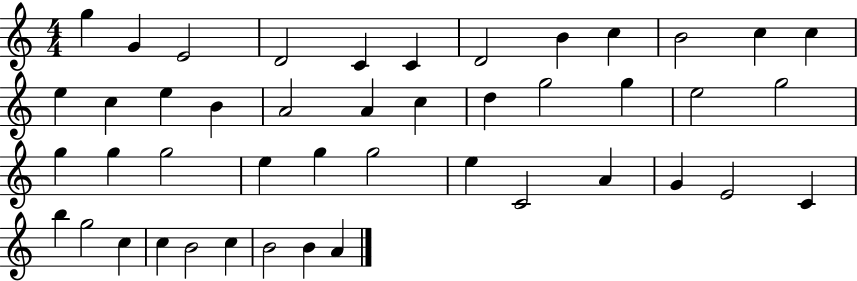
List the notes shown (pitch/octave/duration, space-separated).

G5/q G4/q E4/h D4/h C4/q C4/q D4/h B4/q C5/q B4/h C5/q C5/q E5/q C5/q E5/q B4/q A4/h A4/q C5/q D5/q G5/h G5/q E5/h G5/h G5/q G5/q G5/h E5/q G5/q G5/h E5/q C4/h A4/q G4/q E4/h C4/q B5/q G5/h C5/q C5/q B4/h C5/q B4/h B4/q A4/q